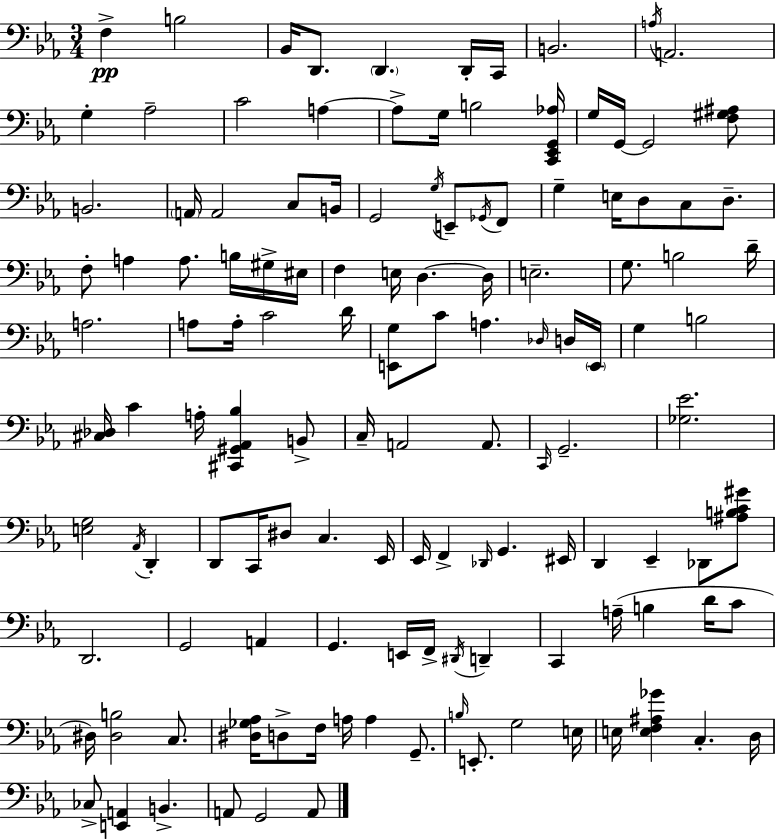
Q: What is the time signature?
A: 3/4